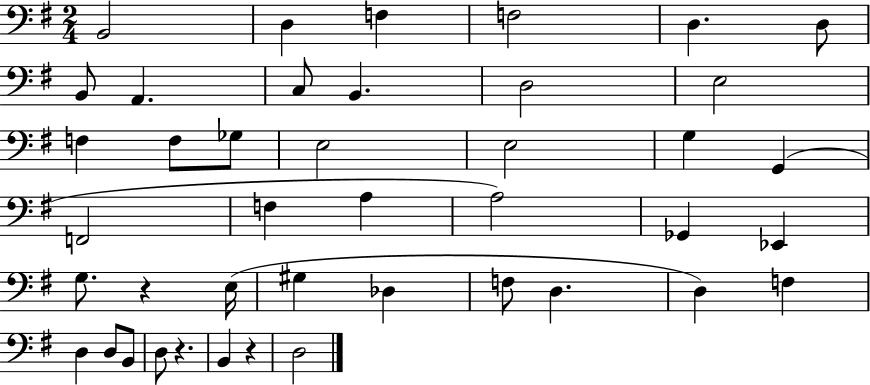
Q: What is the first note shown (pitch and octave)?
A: B2